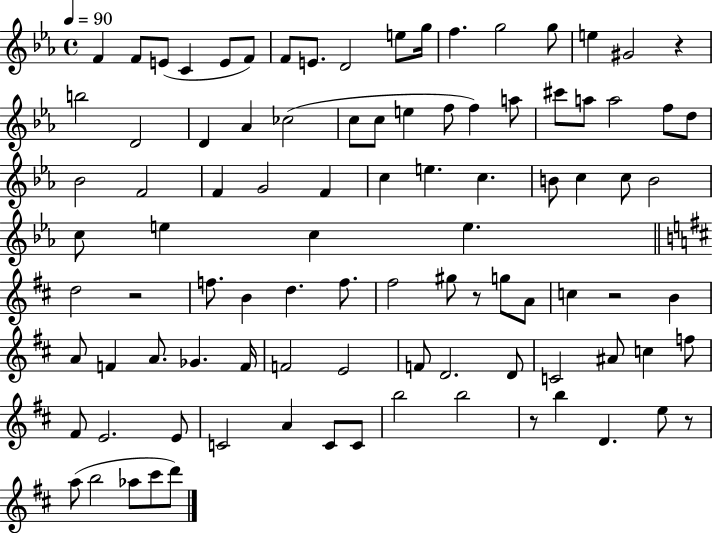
X:1
T:
M:C
L:1/8
Q:1/4=90
K:Eb
F2 F (=E C2 =E F) | F =E3/2 D4 =e g/2 | f3 g4 g | =e2 ^G4 z2 |
=b4 D4 | D2 A2 (_c4 | c c =e2 f f2) =a | ^c' =a =a4 f d |
B4 F4 | F2 G4 F2 | c2 =e3 c3 | =B c2 c =B4 |
c =e2 c2 =e3 ||
K:Bm
d4 z4 | =f3/2 B2 d3 =f3/2 | f4 ^g z =g A | =c2 z4 B2 |
A =F2 A3/2 _G3 =F/2 | =F4 E4 | =F D6 D | =C4 ^A =c2 =f |
F E6 E | =C4 A2 =C =C | b4 b4 | z b2 D3 e z |
(a b4 _a c' d') |]